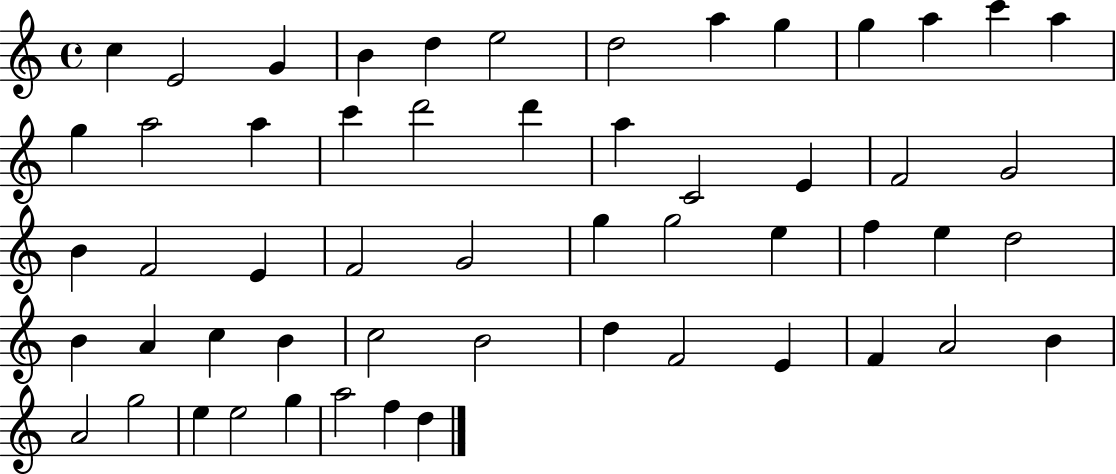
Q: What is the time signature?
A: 4/4